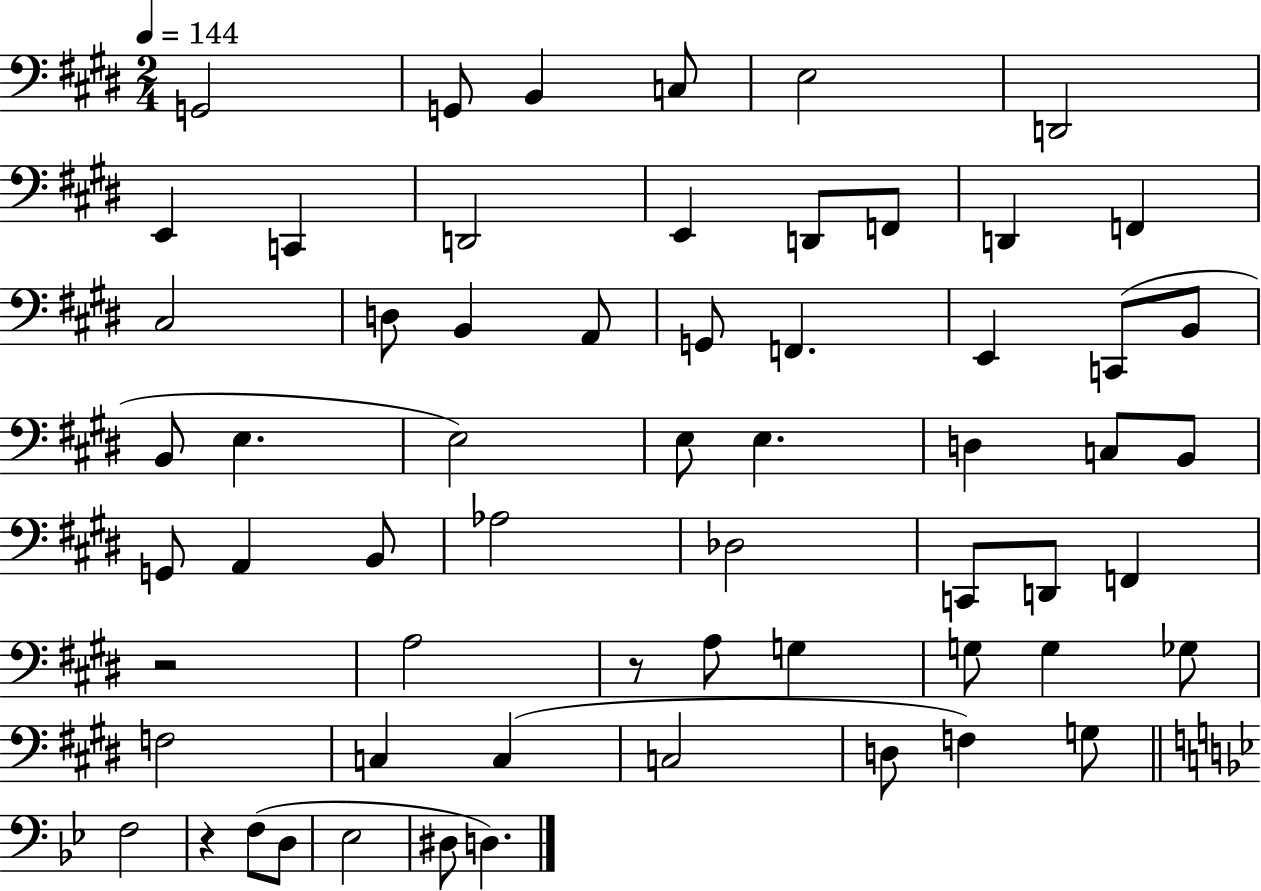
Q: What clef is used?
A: bass